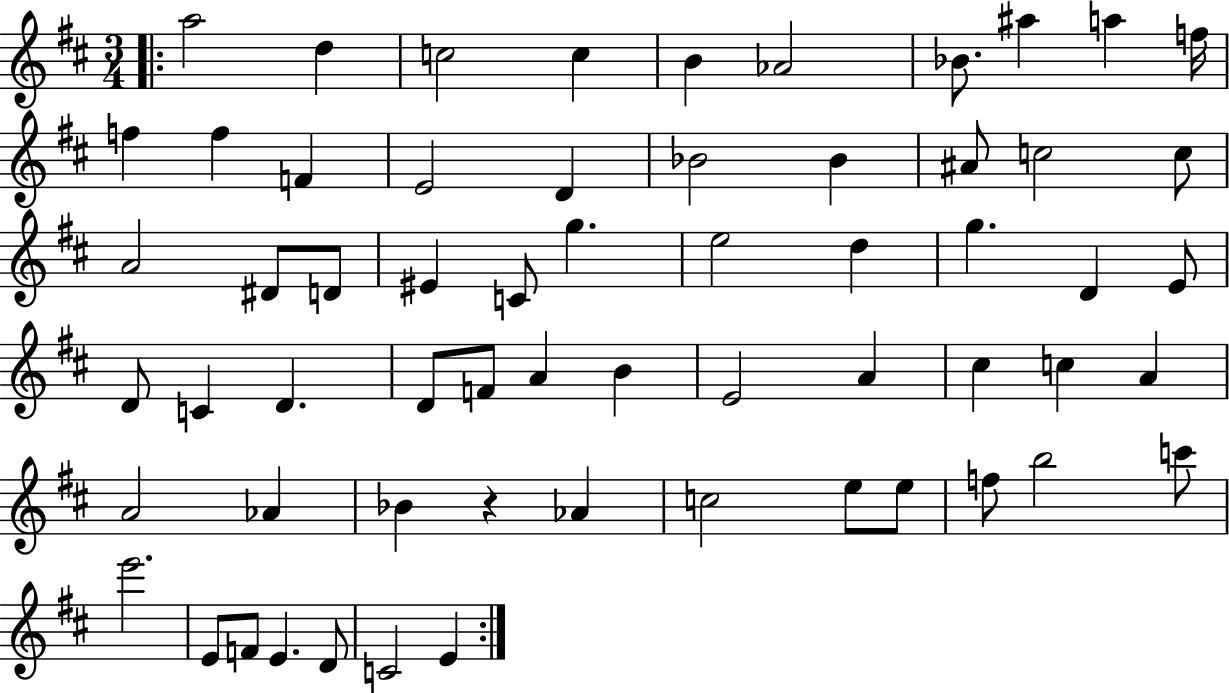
{
  \clef treble
  \numericTimeSignature
  \time 3/4
  \key d \major
  \repeat volta 2 { \bar ".|:" a''2 d''4 | c''2 c''4 | b'4 aes'2 | bes'8. ais''4 a''4 f''16 | \break f''4 f''4 f'4 | e'2 d'4 | bes'2 bes'4 | ais'8 c''2 c''8 | \break a'2 dis'8 d'8 | eis'4 c'8 g''4. | e''2 d''4 | g''4. d'4 e'8 | \break d'8 c'4 d'4. | d'8 f'8 a'4 b'4 | e'2 a'4 | cis''4 c''4 a'4 | \break a'2 aes'4 | bes'4 r4 aes'4 | c''2 e''8 e''8 | f''8 b''2 c'''8 | \break e'''2. | e'8 f'8 e'4. d'8 | c'2 e'4 | }
}